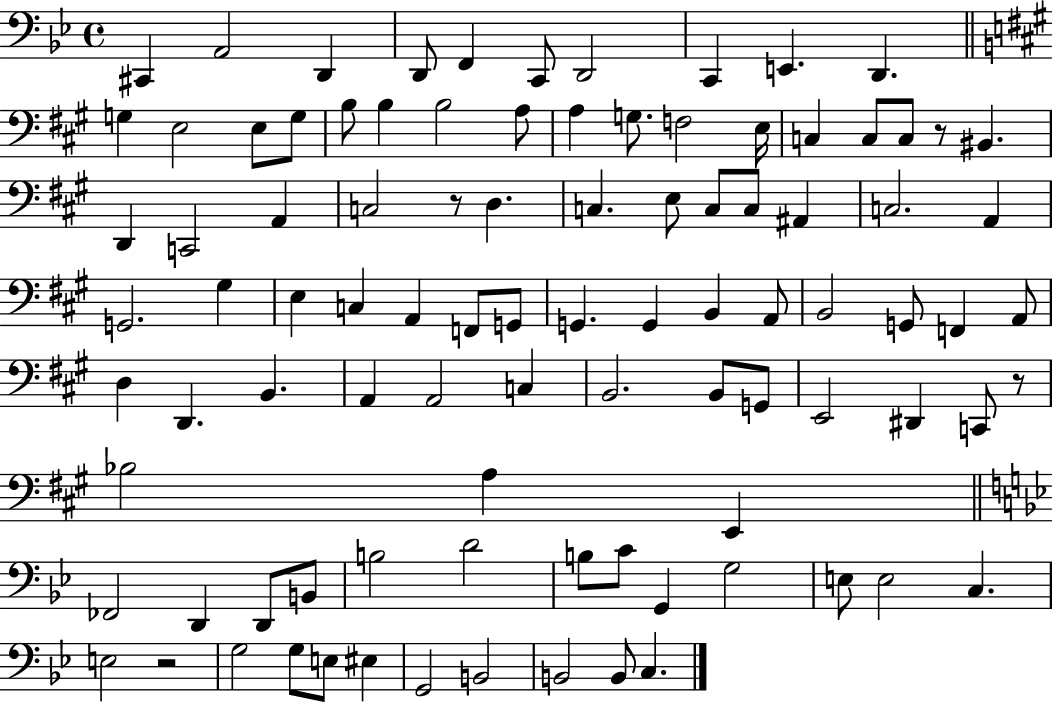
X:1
T:
M:C
L:1/8
K:Bb clef=bass
^C,,2 A,,4 D,,2 | D,, F,,2 C,, D,,4 | C,,2 =E,,3 D,,3 ||
K:A clef=bass
=G,2 E,4 E, =G, | B, B,2 B,4 A, | A,2 =G,3/2 =F,4 E,/2 | =C,2 =C, =C, z ^B,,3 |
D,,2 =C,,4 A,,2 | =C,4 z D,3 | =C,3 E, =C, =C, ^A,,2 | =C,6 A,,2 |
=G,,6 ^G,2 | E,2 =C,2 A,,2 =F,, =G,, | =G,,3 =G,,2 B,,2 A,, | B,,4 =G,, =F,,2 A,, |
D,2 D,,3 B,,3 | A,,2 A,,4 =C,2 | B,,6 B,, =G,, | E,,4 ^D,,2 =C,, z |
_B,4 A,2 E,,2 ||
K:Bb clef=bass
_F,,4 D,,2 D,, =B,, | =B,4 D4 | =B, C G,,2 G,4 | =E, =E,4 C,3 |
=E,4 z4 | G,4 G, =E, ^E,2 | G,,4 =B,,4 | =B,,4 =B,, C,3 |]